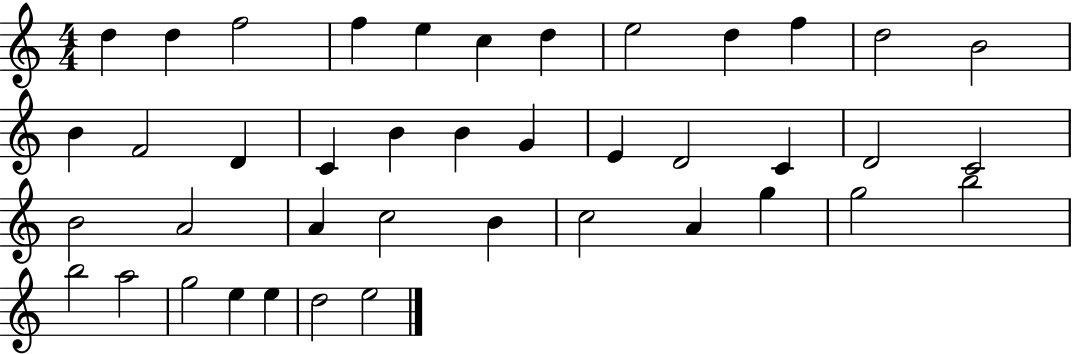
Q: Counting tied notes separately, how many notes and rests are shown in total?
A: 41